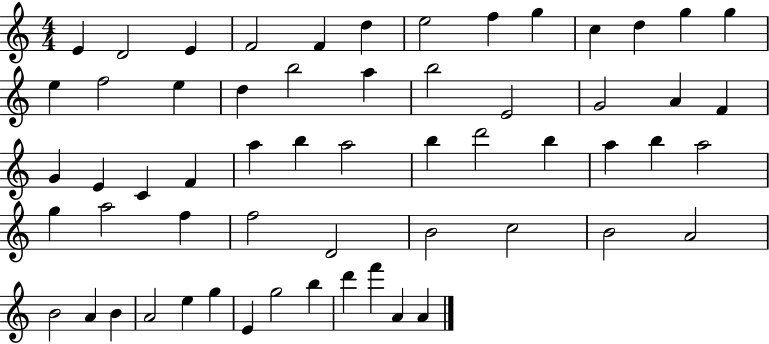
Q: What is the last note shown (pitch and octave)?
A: A4